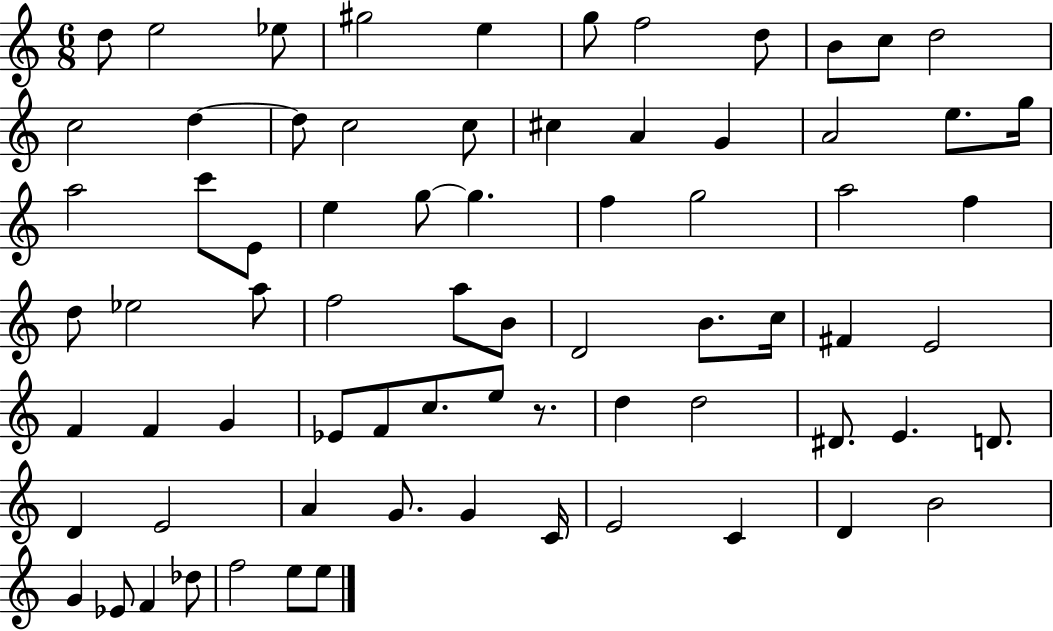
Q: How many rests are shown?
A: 1